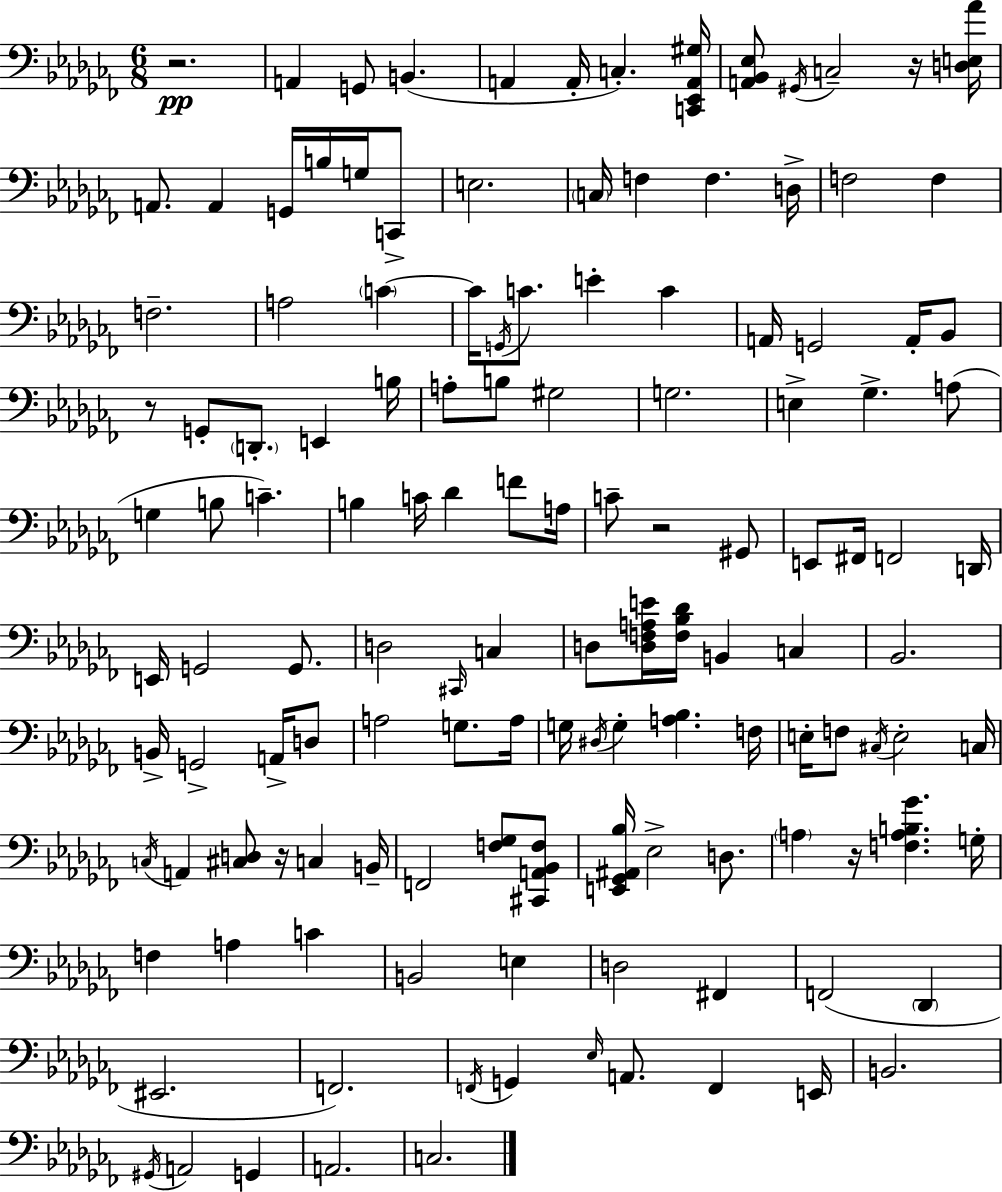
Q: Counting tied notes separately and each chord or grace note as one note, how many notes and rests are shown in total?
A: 133